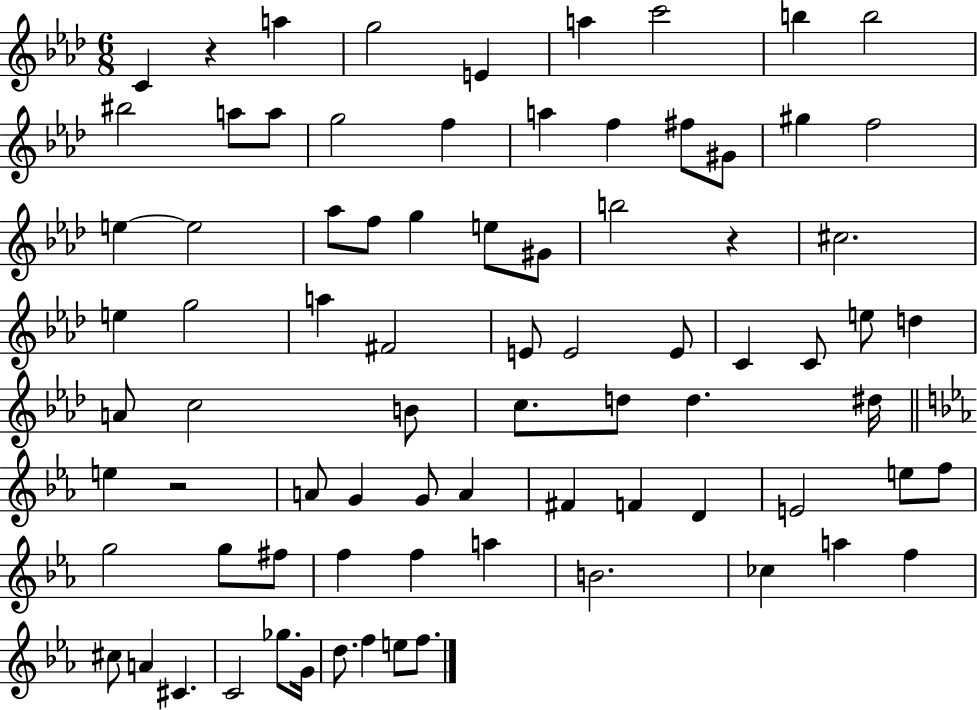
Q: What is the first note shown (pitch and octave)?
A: C4